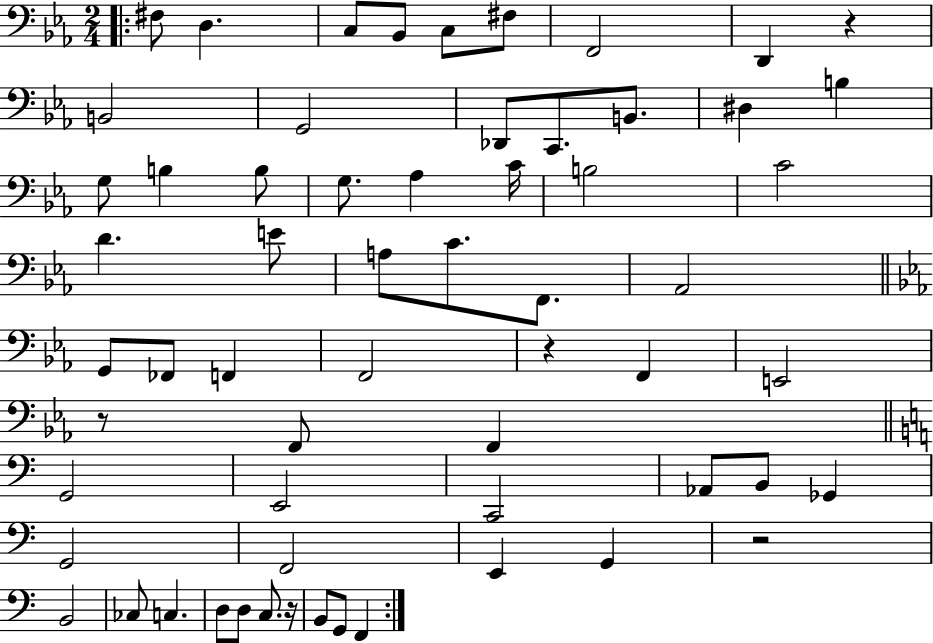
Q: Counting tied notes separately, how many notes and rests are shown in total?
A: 61